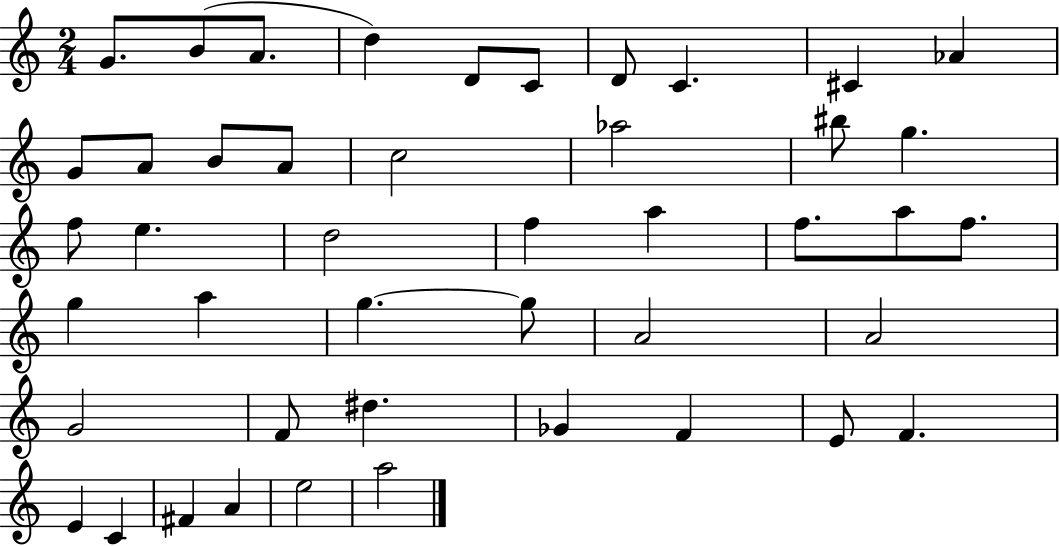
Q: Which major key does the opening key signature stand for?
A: C major